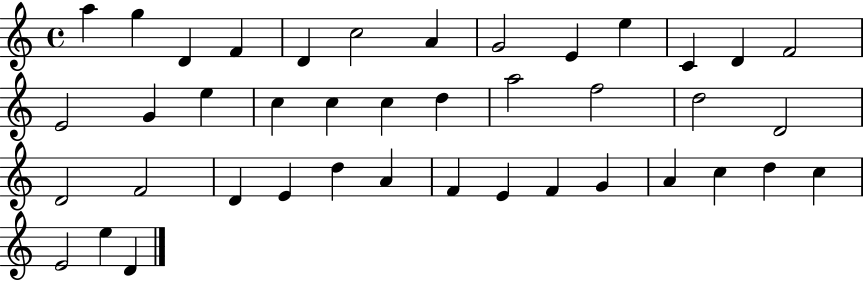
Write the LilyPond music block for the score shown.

{
  \clef treble
  \time 4/4
  \defaultTimeSignature
  \key c \major
  a''4 g''4 d'4 f'4 | d'4 c''2 a'4 | g'2 e'4 e''4 | c'4 d'4 f'2 | \break e'2 g'4 e''4 | c''4 c''4 c''4 d''4 | a''2 f''2 | d''2 d'2 | \break d'2 f'2 | d'4 e'4 d''4 a'4 | f'4 e'4 f'4 g'4 | a'4 c''4 d''4 c''4 | \break e'2 e''4 d'4 | \bar "|."
}